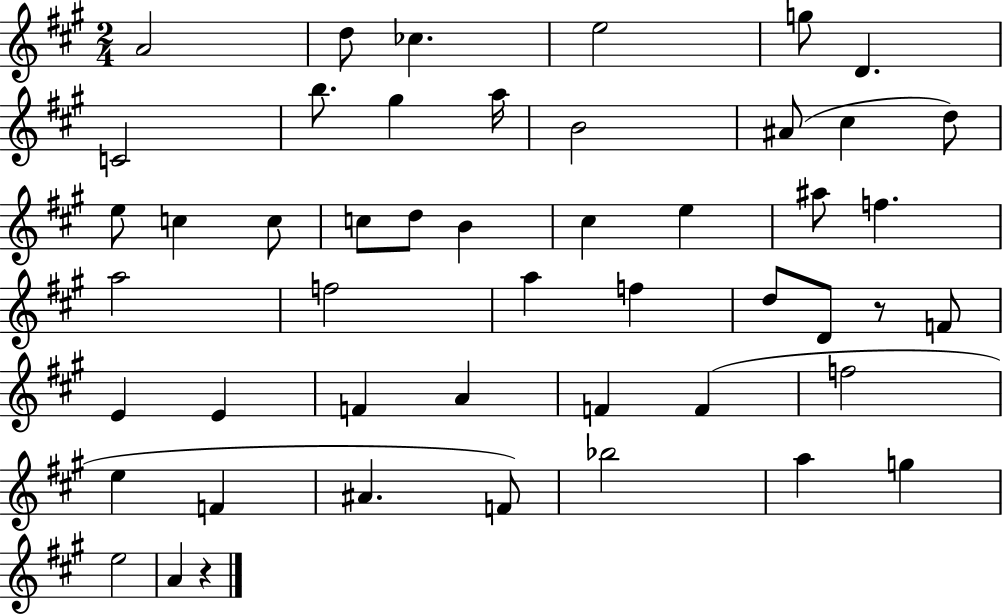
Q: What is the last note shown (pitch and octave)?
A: A4